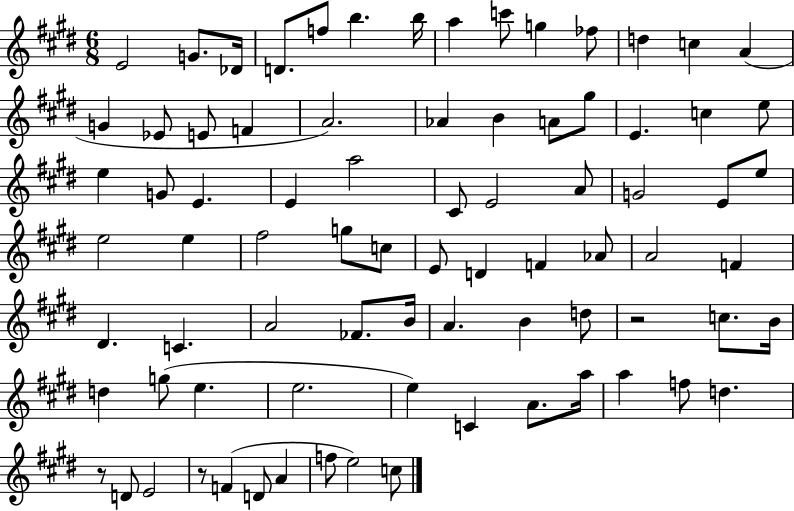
E4/h G4/e. Db4/s D4/e. F5/e B5/q. B5/s A5/q C6/e G5/q Fb5/e D5/q C5/q A4/q G4/q Eb4/e E4/e F4/q A4/h. Ab4/q B4/q A4/e G#5/e E4/q. C5/q E5/e E5/q G4/e E4/q. E4/q A5/h C#4/e E4/h A4/e G4/h E4/e E5/e E5/h E5/q F#5/h G5/e C5/e E4/e D4/q F4/q Ab4/e A4/h F4/q D#4/q. C4/q. A4/h Fb4/e. B4/s A4/q. B4/q D5/e R/h C5/e. B4/s D5/q G5/e E5/q. E5/h. E5/q C4/q A4/e. A5/s A5/q F5/e D5/q. R/e D4/e E4/h R/e F4/q D4/e A4/q F5/e E5/h C5/e